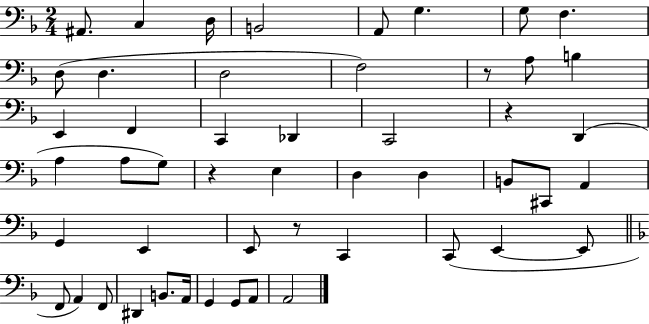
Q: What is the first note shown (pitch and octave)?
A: A#2